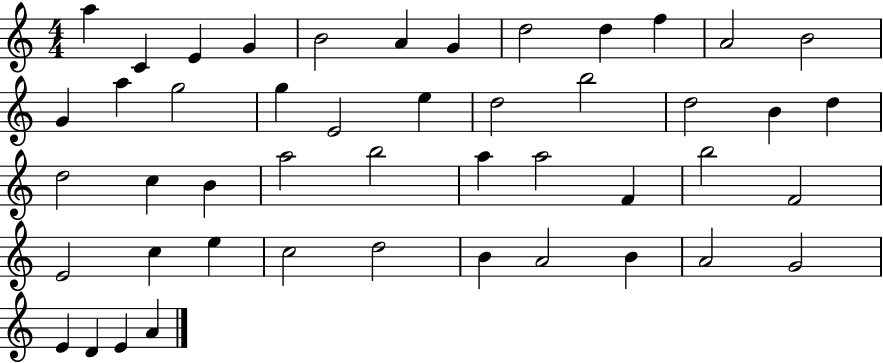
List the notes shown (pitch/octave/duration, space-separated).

A5/q C4/q E4/q G4/q B4/h A4/q G4/q D5/h D5/q F5/q A4/h B4/h G4/q A5/q G5/h G5/q E4/h E5/q D5/h B5/h D5/h B4/q D5/q D5/h C5/q B4/q A5/h B5/h A5/q A5/h F4/q B5/h F4/h E4/h C5/q E5/q C5/h D5/h B4/q A4/h B4/q A4/h G4/h E4/q D4/q E4/q A4/q